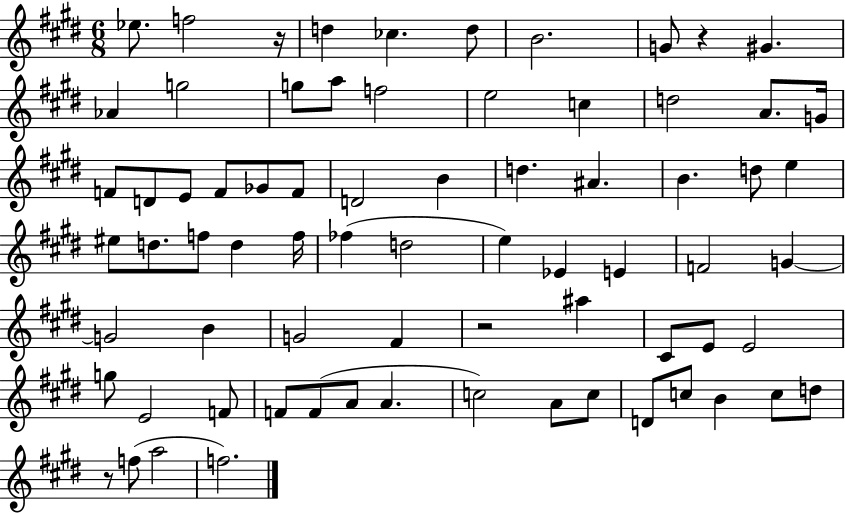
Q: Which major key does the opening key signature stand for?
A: E major